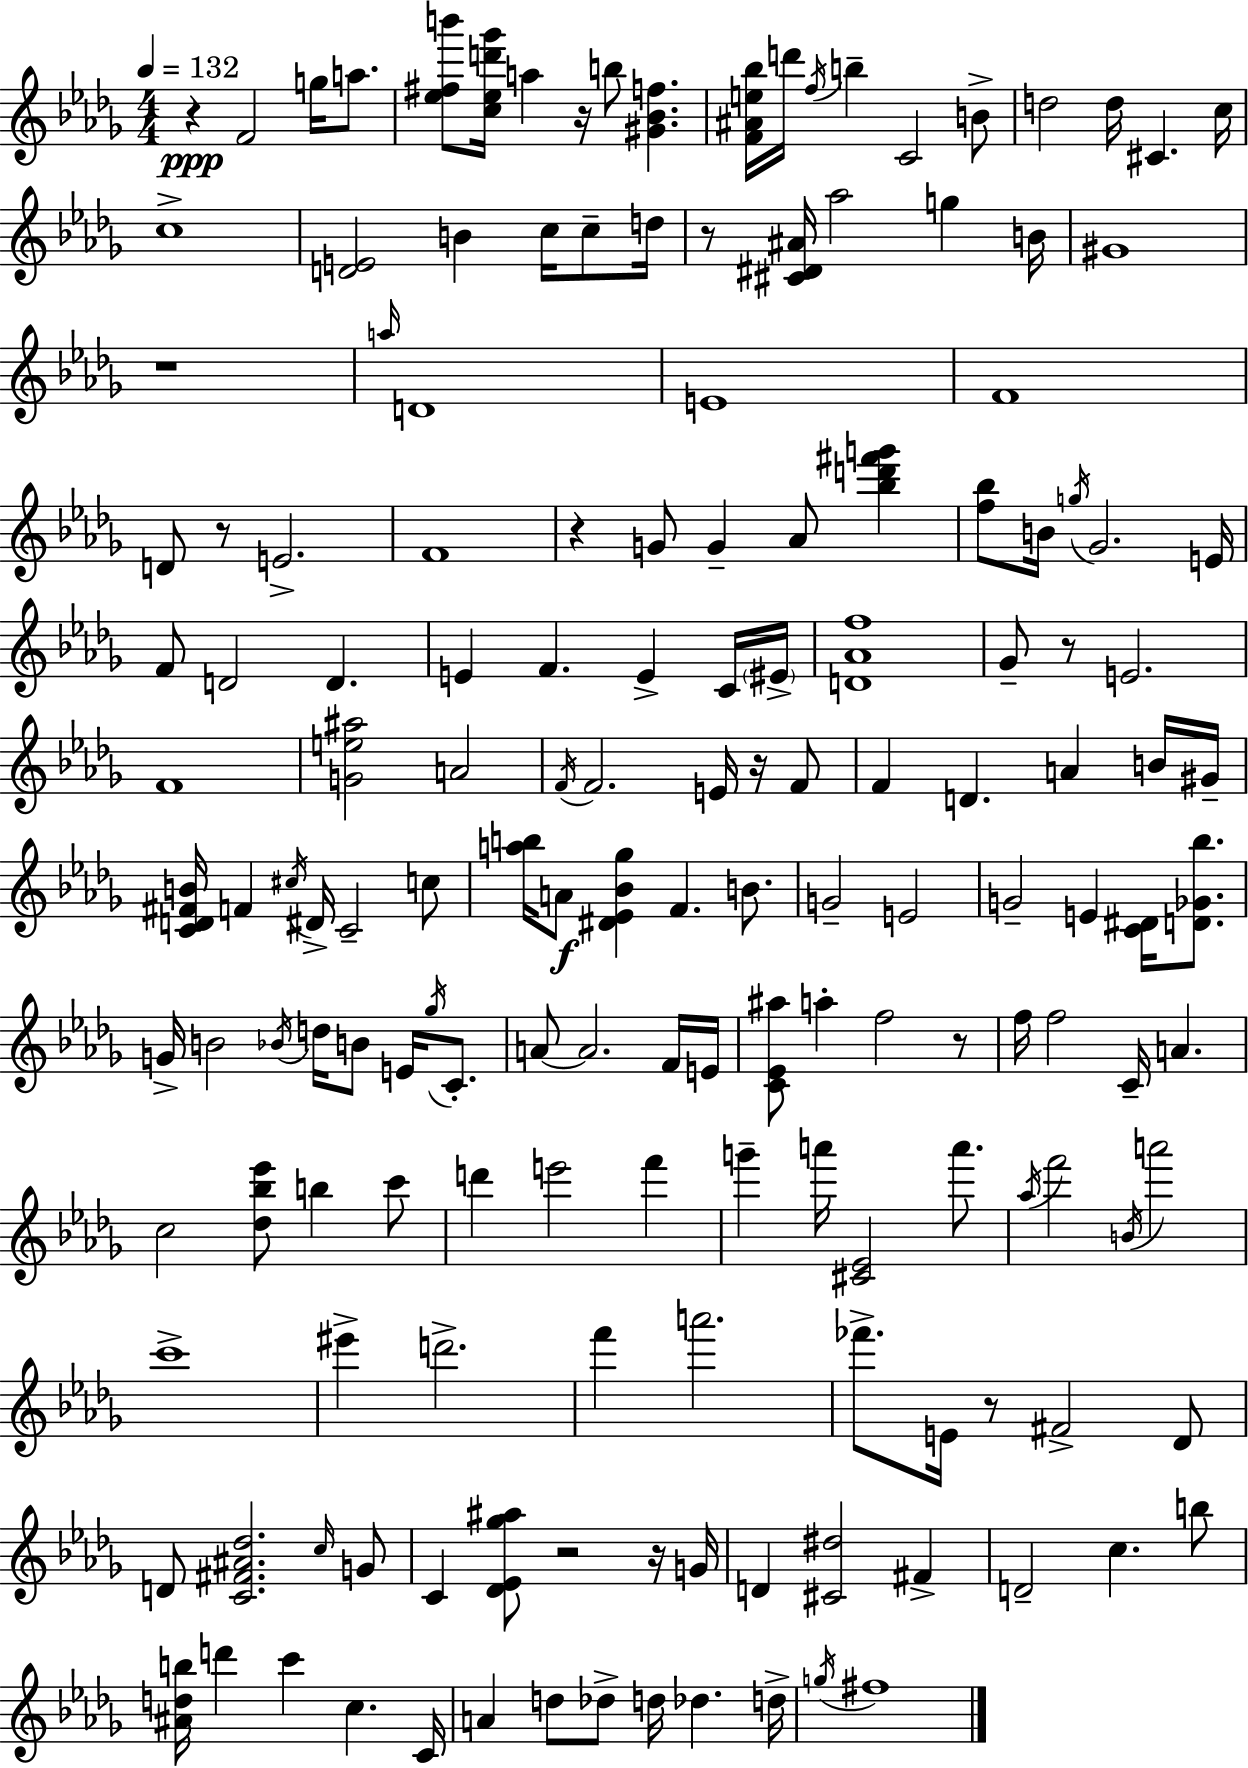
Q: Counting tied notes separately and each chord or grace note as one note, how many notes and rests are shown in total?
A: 166